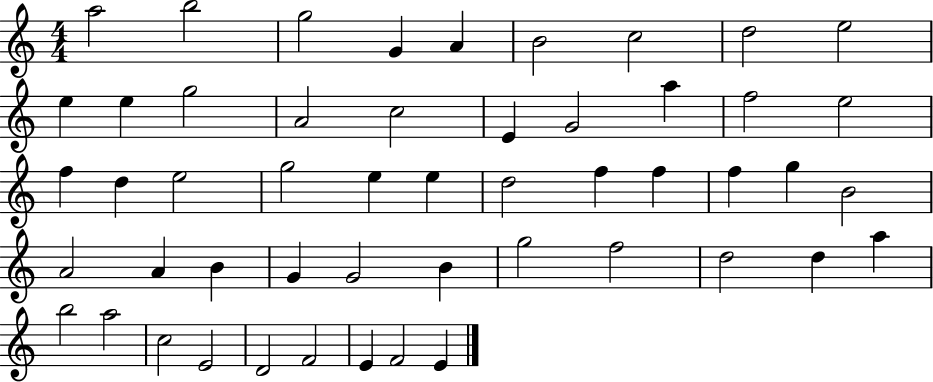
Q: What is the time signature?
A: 4/4